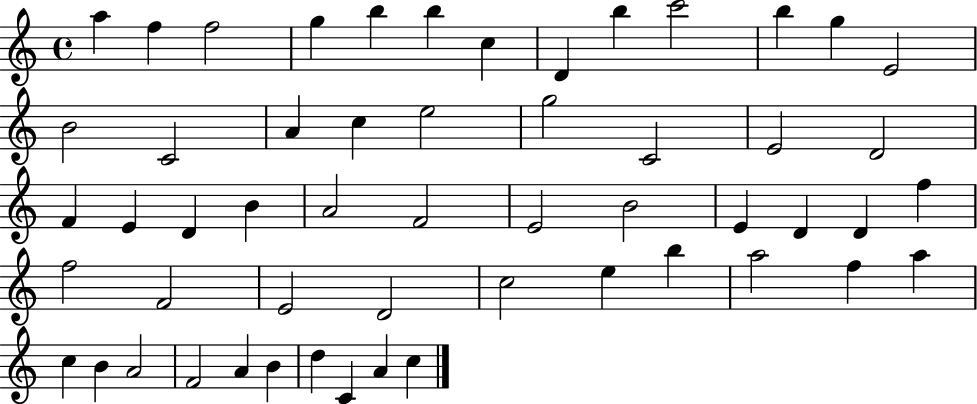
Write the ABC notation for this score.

X:1
T:
M:C
L:1/8
K:C
a2 f2 f4 | g2 b2 b2 c2 | D2 b2 c'4 | b2 g2 E4 |
B4 C4 | A2 c2 e4 | g4 C4 | E4 D4 |
F2 E2 D2 B2 | A4 F4 | E4 B4 | E2 D2 D2 f2 |
f4 F4 | E4 D4 | c4 e2 b2 | a4 f2 a2 |
c2 B2 A4 | F4 A2 B2 | d2 C2 A2 c2 |]